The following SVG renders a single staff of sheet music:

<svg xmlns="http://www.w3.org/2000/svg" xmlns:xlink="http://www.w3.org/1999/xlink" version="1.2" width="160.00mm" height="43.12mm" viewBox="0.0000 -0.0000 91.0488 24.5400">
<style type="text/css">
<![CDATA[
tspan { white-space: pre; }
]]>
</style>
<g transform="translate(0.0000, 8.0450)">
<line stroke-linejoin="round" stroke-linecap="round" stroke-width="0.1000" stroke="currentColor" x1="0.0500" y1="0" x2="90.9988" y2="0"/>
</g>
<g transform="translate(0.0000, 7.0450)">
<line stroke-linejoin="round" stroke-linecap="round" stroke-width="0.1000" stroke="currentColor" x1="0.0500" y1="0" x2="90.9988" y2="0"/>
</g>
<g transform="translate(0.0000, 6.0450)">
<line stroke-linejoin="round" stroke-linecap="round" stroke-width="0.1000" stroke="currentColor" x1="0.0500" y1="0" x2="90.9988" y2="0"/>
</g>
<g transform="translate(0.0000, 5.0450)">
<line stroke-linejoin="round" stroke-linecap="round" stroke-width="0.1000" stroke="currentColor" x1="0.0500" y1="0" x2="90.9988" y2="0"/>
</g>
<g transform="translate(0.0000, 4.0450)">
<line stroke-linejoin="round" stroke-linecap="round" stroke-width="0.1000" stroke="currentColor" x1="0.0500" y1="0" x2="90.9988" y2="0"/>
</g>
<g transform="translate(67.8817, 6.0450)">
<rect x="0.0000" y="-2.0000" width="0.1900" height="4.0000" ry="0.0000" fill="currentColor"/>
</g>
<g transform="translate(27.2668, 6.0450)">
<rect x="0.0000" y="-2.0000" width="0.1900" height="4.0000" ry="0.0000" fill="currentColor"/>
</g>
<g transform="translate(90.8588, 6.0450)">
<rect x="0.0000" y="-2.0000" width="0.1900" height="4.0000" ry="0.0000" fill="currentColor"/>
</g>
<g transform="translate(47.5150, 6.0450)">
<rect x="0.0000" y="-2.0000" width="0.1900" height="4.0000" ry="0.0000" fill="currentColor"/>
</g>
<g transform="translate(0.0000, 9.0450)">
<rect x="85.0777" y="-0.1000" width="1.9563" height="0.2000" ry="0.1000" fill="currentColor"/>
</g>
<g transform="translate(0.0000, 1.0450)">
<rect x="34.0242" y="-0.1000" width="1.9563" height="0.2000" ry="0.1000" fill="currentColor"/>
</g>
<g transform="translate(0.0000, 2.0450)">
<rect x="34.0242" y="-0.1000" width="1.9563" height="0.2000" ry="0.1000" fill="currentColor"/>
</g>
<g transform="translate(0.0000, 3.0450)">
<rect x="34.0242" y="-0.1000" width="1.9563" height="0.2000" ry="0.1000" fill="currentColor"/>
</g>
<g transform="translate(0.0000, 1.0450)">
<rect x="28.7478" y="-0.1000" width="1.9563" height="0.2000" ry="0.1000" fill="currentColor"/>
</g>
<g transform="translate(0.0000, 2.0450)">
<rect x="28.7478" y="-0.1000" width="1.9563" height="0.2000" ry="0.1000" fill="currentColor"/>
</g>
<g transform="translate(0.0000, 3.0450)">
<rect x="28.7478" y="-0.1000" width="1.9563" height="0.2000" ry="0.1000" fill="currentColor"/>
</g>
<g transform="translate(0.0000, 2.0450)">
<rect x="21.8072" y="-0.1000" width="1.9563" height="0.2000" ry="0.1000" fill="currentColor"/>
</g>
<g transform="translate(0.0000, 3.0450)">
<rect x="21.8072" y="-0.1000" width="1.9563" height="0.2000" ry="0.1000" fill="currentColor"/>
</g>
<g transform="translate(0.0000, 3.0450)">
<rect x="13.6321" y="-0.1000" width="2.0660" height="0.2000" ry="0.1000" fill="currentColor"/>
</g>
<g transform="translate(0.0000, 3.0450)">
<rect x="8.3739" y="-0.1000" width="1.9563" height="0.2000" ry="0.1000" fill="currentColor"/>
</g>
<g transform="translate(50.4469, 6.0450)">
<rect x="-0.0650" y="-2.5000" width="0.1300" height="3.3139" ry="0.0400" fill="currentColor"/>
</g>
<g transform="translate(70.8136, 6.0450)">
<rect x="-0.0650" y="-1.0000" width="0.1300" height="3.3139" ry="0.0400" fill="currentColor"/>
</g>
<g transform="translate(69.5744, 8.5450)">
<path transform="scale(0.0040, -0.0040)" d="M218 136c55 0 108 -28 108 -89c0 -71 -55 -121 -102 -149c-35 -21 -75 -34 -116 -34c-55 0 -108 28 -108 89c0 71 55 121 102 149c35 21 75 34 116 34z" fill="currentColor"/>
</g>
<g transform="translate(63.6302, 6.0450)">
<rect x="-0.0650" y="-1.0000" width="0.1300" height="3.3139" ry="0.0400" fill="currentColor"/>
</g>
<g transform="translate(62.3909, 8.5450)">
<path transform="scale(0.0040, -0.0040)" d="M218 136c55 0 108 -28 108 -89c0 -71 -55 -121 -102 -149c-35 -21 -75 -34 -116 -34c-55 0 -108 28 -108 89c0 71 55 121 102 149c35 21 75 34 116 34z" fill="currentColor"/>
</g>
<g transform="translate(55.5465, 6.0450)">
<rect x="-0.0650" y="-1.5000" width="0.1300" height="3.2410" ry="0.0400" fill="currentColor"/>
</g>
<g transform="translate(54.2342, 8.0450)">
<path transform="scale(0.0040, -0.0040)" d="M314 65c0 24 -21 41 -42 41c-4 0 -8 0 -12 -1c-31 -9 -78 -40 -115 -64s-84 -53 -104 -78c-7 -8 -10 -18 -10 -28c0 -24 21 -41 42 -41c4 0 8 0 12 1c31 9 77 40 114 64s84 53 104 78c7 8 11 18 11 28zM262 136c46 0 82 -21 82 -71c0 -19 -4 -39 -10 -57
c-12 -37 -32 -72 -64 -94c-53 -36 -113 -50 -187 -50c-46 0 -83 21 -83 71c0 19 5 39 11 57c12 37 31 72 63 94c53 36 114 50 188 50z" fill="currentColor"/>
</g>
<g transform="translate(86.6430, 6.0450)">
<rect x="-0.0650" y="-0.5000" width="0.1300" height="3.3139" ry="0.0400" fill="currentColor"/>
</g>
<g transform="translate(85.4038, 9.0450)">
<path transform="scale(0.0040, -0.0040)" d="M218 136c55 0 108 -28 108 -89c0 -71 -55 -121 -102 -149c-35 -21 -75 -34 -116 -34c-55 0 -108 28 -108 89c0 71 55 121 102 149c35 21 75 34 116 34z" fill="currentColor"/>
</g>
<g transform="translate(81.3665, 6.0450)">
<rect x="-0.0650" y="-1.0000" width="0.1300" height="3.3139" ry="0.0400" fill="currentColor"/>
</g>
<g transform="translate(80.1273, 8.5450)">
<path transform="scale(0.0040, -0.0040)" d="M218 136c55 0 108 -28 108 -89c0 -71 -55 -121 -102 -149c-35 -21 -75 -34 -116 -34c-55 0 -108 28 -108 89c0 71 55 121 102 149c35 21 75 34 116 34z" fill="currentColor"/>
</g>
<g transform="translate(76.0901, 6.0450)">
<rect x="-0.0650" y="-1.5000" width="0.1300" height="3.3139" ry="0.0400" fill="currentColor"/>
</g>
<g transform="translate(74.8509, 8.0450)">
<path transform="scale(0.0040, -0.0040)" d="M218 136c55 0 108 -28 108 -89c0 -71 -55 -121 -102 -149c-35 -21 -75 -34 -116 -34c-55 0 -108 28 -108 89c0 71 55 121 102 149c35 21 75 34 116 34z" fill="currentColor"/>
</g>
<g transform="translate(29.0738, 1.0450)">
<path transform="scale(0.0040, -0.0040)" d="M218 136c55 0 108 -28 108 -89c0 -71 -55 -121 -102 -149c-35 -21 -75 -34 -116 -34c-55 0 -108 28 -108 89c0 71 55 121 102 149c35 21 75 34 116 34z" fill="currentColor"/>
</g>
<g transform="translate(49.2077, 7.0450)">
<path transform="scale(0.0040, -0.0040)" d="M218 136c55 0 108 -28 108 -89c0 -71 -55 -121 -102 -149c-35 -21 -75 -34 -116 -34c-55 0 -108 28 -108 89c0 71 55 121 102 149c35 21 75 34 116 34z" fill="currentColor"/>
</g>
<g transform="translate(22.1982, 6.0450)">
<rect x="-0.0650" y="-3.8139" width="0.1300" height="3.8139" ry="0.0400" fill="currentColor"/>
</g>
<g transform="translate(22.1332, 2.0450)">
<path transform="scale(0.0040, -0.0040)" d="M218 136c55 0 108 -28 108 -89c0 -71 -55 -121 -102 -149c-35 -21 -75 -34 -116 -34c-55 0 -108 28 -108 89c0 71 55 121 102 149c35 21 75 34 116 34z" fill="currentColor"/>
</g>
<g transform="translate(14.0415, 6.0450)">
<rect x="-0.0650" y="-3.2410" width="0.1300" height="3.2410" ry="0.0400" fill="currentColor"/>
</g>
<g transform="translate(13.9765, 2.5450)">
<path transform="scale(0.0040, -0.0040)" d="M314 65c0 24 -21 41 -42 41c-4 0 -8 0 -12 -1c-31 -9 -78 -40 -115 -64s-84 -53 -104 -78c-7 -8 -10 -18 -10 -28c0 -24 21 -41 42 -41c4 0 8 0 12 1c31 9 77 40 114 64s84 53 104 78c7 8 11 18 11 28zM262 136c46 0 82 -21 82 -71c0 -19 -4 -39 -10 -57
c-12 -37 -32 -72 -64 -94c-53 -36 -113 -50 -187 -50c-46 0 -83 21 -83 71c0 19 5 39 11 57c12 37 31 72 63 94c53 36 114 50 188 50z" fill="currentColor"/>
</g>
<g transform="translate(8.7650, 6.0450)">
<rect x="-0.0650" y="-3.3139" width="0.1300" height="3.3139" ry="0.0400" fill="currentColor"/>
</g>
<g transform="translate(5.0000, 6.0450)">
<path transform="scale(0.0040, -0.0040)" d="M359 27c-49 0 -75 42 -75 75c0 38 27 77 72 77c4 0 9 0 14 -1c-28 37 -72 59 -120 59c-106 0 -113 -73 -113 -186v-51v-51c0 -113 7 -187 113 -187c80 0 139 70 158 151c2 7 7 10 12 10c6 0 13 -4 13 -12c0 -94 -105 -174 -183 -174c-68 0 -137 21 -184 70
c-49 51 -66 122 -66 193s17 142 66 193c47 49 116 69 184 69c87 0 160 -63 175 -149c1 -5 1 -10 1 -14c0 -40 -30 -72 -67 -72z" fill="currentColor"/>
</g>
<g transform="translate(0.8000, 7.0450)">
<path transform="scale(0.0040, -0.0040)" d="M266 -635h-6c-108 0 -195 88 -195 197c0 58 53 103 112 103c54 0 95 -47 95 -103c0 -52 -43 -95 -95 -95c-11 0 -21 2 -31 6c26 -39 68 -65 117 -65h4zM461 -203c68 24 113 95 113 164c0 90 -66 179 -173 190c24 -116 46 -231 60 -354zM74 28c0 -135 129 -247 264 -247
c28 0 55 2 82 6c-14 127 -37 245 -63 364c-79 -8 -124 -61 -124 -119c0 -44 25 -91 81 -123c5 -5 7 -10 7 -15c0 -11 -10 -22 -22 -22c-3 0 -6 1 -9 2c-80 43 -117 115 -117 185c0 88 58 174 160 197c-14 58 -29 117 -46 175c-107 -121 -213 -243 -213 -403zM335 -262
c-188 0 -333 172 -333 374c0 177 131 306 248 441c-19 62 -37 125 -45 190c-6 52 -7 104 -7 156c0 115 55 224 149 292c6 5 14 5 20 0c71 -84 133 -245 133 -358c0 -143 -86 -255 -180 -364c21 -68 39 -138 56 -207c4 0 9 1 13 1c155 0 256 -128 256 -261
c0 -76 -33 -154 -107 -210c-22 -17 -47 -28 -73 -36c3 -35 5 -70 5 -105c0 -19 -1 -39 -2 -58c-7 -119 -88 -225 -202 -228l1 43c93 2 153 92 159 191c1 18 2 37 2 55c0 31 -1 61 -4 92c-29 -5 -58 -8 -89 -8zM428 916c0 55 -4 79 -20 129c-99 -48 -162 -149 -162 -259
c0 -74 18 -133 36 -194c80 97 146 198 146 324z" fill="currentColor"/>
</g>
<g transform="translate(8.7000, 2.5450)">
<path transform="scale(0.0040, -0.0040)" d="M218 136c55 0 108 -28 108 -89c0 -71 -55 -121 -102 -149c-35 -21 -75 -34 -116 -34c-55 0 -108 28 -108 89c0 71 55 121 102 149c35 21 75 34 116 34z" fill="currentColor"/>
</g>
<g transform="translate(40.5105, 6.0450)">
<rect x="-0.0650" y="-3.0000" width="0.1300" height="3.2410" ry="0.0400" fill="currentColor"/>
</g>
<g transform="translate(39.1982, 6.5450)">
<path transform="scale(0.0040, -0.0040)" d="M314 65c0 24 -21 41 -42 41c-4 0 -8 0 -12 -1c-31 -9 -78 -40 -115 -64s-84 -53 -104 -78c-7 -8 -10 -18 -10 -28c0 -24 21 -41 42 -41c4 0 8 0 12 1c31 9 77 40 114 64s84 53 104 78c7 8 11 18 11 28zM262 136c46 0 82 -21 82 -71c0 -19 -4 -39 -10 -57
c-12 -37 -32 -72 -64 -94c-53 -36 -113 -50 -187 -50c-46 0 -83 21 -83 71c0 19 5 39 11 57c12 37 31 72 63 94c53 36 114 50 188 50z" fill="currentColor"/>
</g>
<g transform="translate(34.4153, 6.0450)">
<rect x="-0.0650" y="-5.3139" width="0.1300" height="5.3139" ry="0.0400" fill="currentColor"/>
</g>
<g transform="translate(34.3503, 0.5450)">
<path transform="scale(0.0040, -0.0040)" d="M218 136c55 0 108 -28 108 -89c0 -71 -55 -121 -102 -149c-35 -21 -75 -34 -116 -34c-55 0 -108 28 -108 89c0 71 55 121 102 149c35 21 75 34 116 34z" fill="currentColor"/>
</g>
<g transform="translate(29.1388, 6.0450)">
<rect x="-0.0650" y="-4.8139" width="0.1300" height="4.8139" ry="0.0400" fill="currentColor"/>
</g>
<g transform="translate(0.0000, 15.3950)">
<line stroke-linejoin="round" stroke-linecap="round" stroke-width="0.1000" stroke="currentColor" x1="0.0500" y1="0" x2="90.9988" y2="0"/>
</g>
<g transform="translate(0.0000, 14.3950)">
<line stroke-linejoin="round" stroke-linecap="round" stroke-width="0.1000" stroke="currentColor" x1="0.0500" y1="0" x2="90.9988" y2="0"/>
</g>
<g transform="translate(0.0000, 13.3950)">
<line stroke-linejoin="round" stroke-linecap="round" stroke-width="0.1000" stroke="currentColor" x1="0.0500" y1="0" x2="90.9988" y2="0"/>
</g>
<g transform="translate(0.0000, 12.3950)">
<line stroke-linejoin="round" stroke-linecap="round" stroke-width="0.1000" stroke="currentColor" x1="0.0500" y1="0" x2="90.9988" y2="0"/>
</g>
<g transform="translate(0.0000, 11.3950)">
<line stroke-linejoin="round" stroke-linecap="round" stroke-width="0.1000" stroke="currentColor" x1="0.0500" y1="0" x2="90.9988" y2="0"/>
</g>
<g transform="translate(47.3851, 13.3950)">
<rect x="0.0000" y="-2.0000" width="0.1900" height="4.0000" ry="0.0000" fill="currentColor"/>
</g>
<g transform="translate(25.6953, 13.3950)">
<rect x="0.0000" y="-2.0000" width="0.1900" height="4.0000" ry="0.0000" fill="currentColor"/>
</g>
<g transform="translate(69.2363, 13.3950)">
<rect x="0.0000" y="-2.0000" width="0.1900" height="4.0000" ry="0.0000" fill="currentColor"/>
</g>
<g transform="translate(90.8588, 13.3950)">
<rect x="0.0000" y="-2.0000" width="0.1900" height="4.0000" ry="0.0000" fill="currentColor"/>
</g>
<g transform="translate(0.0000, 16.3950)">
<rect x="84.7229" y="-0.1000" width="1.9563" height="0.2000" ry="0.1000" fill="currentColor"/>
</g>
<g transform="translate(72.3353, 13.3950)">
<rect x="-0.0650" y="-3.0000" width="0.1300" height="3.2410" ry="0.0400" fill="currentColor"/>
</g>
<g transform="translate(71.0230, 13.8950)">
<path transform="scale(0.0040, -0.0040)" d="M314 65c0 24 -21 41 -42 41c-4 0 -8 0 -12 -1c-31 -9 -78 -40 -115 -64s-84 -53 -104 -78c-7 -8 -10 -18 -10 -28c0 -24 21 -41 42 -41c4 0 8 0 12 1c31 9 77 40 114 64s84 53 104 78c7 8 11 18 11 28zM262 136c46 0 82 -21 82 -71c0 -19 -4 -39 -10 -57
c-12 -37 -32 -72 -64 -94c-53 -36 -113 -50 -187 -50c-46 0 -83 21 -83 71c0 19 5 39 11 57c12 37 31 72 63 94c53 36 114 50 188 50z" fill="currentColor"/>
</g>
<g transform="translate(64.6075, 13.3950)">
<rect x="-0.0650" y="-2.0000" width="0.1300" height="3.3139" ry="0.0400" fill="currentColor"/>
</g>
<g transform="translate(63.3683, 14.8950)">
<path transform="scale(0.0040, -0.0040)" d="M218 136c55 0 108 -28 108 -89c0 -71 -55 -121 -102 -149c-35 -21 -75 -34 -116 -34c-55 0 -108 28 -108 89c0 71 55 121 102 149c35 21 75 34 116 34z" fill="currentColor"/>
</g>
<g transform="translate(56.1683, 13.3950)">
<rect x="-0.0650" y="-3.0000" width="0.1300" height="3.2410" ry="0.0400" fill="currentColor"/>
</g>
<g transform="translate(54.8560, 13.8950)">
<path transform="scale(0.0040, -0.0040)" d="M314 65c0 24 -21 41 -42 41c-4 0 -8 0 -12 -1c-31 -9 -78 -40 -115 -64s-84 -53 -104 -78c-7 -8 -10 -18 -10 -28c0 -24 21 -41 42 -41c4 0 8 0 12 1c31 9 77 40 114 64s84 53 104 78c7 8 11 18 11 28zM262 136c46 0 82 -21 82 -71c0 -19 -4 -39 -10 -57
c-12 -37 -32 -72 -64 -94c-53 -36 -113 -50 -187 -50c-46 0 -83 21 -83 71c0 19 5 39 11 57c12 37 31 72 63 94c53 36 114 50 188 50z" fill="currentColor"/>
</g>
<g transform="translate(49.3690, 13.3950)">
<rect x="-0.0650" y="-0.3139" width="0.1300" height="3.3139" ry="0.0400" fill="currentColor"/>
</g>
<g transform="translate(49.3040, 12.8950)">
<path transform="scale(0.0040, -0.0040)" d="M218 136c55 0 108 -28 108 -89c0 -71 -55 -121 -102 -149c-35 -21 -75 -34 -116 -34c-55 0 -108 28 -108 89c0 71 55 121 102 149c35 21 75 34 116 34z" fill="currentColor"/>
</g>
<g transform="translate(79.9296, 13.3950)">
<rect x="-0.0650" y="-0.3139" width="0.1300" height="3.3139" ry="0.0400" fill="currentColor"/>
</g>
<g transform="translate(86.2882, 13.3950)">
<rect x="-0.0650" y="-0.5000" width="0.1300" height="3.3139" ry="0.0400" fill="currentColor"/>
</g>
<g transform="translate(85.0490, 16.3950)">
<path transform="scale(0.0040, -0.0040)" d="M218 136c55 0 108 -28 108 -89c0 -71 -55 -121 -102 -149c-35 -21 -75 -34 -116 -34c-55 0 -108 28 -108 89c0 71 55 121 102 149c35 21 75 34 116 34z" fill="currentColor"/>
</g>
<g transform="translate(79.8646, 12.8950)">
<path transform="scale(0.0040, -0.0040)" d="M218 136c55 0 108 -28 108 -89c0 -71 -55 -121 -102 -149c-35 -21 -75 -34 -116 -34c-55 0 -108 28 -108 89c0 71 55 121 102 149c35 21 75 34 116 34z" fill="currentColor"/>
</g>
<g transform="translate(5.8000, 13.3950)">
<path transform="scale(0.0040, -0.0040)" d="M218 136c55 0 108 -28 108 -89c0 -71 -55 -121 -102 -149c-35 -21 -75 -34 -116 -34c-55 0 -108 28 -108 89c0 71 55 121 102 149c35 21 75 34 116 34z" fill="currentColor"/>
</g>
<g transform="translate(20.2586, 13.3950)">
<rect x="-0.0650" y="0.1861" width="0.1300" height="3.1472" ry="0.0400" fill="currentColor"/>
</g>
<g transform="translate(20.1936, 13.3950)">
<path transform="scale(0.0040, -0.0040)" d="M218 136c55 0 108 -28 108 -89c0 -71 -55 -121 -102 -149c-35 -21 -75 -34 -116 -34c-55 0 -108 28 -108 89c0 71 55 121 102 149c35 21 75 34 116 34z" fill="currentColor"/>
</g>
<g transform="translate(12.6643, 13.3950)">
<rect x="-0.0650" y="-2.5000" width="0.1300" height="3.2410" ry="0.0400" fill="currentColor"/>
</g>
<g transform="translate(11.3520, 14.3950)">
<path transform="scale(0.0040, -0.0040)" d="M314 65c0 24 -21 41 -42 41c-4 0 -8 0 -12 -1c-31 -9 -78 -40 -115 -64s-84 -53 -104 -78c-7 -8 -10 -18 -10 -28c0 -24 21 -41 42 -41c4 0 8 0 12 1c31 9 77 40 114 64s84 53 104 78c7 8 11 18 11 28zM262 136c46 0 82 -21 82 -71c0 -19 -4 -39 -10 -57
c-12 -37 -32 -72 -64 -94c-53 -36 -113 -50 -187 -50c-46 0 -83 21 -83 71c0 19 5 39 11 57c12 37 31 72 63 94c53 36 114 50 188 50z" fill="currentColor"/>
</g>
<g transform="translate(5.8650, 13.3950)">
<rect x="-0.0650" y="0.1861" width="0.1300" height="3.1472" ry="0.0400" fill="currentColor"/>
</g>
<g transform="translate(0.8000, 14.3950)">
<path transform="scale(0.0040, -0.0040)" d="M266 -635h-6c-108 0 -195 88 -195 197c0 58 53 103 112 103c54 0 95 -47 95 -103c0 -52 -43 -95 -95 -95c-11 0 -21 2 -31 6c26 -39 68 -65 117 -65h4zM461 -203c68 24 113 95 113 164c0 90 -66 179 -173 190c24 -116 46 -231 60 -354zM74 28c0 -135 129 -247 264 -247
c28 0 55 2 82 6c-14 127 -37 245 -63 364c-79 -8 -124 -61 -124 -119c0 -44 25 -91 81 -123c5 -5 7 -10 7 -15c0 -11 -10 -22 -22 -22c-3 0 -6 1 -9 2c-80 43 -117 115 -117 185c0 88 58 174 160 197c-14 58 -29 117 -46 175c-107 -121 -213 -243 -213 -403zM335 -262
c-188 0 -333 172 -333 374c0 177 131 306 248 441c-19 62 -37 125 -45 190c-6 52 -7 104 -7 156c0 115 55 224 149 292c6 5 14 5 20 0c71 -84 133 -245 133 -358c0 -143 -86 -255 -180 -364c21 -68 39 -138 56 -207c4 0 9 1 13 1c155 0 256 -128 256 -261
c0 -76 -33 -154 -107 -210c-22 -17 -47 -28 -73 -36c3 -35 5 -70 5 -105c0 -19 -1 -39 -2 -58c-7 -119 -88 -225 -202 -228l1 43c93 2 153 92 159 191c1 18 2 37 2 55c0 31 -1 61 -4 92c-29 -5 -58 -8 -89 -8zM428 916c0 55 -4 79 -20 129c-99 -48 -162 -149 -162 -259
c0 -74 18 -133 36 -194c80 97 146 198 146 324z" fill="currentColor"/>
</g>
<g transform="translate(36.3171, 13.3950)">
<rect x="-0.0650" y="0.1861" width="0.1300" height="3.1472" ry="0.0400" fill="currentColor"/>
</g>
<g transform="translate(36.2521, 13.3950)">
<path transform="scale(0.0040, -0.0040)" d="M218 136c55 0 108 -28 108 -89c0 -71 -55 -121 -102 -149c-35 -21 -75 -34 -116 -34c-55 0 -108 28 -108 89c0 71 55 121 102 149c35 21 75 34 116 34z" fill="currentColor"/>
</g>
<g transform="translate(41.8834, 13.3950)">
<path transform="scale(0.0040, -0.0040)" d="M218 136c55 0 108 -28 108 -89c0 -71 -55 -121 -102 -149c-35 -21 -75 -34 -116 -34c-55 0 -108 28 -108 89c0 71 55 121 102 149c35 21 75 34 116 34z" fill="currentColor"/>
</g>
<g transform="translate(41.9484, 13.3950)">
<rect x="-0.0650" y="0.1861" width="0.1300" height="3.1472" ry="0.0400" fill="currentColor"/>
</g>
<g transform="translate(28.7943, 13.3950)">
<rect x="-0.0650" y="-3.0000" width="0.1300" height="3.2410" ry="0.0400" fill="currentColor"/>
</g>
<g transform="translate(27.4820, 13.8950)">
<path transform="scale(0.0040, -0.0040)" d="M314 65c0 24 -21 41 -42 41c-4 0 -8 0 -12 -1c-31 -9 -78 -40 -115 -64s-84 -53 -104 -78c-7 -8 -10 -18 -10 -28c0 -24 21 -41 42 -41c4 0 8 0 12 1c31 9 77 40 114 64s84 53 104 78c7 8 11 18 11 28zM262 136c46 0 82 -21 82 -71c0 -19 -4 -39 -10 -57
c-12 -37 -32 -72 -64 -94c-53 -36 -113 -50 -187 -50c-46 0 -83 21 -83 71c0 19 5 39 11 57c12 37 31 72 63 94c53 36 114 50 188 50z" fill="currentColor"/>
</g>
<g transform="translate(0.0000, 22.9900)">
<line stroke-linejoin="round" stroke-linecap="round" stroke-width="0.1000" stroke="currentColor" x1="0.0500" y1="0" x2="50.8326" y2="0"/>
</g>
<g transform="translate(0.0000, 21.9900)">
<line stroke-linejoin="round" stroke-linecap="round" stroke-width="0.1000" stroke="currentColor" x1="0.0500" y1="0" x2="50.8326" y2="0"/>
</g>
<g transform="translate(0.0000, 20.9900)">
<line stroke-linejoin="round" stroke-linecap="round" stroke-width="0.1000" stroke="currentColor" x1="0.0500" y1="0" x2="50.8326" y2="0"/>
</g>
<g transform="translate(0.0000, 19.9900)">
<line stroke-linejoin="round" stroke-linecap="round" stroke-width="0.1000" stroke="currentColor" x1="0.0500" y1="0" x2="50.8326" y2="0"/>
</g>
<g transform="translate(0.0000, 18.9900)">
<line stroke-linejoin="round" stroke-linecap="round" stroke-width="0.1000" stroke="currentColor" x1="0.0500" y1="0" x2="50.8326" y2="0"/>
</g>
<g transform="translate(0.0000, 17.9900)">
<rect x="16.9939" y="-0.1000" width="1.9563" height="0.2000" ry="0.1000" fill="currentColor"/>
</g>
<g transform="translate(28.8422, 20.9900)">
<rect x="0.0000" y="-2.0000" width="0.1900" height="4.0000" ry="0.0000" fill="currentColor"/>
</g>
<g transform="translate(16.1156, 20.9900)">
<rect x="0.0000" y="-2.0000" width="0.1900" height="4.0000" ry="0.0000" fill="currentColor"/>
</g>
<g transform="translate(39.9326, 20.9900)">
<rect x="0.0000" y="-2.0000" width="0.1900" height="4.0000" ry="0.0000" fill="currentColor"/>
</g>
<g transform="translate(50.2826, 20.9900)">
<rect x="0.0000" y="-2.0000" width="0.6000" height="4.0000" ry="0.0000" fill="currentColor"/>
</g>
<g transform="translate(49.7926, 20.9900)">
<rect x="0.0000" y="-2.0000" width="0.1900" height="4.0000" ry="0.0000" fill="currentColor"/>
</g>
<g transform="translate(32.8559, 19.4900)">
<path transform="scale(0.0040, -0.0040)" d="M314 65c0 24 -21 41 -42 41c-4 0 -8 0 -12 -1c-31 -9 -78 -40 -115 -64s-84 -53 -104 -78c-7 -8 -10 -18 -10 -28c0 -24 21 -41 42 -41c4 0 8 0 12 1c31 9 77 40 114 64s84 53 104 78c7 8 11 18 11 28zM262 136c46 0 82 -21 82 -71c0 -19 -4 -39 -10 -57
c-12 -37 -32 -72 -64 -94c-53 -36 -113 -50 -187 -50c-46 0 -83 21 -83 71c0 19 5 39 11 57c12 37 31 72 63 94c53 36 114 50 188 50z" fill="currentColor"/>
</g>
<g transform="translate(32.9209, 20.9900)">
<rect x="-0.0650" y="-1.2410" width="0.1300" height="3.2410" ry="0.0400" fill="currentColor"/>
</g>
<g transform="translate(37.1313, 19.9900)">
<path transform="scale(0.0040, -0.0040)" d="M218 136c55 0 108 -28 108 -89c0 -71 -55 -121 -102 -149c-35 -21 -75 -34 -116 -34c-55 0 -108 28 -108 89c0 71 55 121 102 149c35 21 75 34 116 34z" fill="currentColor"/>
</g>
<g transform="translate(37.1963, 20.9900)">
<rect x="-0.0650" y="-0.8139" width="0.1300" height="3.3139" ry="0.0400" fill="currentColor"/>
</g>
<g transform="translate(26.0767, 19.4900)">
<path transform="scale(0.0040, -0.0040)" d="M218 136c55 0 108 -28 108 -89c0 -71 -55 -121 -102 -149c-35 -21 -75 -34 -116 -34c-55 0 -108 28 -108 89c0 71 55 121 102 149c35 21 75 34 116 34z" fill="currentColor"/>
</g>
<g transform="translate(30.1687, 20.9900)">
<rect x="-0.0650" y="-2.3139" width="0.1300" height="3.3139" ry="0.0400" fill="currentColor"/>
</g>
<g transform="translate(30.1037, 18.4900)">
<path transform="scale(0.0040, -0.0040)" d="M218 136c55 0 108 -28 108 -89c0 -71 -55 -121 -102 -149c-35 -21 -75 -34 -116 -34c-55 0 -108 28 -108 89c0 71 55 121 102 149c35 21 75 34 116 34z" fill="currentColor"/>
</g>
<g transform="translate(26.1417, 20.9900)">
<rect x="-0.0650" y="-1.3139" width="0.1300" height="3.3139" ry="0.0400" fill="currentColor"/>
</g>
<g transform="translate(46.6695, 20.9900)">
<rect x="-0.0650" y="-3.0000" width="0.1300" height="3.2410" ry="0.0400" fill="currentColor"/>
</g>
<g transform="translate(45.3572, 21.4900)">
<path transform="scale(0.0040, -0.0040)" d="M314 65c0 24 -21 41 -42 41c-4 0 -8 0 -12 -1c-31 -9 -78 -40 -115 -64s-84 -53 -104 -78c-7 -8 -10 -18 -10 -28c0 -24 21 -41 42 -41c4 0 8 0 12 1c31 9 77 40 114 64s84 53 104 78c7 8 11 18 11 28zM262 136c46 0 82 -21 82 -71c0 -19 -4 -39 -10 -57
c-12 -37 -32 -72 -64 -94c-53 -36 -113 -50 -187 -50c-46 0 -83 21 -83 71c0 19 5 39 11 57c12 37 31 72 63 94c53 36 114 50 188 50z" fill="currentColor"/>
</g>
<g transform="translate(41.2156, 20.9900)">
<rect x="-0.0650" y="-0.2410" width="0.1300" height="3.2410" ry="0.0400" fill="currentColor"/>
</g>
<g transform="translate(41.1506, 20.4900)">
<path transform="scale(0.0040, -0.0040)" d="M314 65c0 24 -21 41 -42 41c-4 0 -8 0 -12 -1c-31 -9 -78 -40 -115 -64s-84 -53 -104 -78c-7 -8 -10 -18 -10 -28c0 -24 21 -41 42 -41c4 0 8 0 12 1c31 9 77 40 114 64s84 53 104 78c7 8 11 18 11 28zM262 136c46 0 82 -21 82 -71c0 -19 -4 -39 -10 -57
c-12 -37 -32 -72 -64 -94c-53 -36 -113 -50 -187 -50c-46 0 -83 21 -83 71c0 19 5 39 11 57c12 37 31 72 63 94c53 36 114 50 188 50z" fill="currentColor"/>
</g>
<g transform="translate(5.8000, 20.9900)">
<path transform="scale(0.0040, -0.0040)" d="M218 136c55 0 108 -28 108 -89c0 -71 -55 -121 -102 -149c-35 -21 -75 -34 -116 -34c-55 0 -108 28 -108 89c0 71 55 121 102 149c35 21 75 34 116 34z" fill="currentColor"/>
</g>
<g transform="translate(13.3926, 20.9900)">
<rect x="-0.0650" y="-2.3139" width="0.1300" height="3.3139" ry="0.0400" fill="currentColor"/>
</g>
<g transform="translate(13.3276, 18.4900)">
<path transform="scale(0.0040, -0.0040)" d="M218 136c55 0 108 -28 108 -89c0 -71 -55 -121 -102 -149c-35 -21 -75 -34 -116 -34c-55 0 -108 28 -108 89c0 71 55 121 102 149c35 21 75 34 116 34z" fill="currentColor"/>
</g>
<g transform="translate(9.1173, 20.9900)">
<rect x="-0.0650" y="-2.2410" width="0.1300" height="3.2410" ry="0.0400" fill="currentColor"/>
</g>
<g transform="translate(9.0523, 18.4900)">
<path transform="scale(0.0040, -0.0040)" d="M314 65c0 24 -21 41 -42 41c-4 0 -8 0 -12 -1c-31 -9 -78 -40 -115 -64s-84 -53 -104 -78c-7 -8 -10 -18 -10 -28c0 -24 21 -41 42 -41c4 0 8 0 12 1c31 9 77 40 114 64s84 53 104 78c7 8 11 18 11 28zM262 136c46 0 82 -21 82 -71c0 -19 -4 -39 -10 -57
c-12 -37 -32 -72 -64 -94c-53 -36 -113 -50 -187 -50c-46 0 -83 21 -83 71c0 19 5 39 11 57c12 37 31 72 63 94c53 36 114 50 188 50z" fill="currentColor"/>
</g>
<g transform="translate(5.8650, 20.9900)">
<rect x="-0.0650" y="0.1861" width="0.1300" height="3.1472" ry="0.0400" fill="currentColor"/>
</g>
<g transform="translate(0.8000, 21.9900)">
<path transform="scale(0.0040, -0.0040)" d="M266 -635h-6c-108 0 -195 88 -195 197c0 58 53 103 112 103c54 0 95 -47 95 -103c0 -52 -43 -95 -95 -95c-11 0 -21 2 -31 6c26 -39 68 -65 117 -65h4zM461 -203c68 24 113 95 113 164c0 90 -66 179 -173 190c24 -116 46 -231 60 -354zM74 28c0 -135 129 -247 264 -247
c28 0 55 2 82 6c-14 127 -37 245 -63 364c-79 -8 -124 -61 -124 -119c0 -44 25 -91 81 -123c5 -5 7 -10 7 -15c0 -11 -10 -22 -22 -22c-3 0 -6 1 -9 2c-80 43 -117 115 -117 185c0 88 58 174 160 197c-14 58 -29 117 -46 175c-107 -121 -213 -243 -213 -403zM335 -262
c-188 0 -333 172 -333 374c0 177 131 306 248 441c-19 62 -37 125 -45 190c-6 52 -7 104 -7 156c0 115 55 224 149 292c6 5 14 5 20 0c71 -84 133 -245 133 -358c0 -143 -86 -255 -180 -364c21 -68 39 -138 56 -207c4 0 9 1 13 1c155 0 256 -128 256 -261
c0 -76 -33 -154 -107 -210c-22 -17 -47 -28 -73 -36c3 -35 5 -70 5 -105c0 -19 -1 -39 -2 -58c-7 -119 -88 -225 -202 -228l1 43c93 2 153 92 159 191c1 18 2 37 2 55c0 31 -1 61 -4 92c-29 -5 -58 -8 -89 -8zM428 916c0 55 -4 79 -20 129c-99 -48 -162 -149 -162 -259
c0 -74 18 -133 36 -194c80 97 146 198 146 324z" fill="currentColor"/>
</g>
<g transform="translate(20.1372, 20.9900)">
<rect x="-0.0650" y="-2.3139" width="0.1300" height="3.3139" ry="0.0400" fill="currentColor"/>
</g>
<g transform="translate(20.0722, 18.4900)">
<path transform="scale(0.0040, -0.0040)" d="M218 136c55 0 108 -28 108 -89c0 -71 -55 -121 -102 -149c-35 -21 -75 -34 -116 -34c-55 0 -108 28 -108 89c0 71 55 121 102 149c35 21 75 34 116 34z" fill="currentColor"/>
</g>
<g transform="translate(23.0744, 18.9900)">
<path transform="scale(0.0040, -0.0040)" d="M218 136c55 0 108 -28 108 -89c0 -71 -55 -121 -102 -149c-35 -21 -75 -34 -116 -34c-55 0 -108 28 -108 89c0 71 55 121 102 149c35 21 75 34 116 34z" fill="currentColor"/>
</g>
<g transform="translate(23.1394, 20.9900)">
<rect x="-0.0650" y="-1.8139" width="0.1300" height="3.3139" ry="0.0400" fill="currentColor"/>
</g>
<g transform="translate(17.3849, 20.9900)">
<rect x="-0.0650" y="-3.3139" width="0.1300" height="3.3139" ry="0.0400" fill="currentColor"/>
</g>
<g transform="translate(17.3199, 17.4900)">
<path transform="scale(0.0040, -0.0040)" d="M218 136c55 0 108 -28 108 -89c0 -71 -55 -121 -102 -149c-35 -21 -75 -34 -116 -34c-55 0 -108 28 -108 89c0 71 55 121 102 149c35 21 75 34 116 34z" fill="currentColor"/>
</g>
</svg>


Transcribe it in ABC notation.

X:1
T:
M:C
L:1/8
K:C
b2 b4 c'2 | e'2 f'2 A4 | G2 E4 D2 | D2 E2 D2 C2 |
B2 G4 B2 | A4 B2 B2 | c2 A4 F2 | A4 c2 C2 |
B2 g4 g2 | b2 g2 f2 e2 | g2 e4 d2 | c4 A4 |]